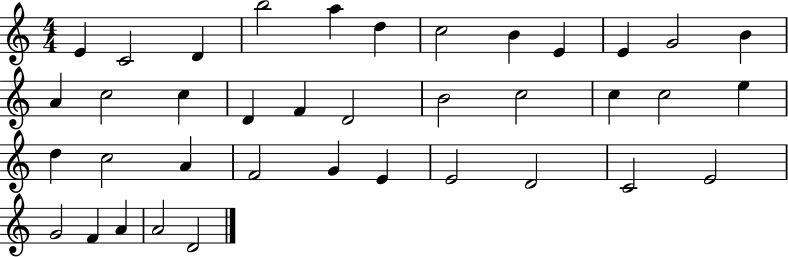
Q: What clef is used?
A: treble